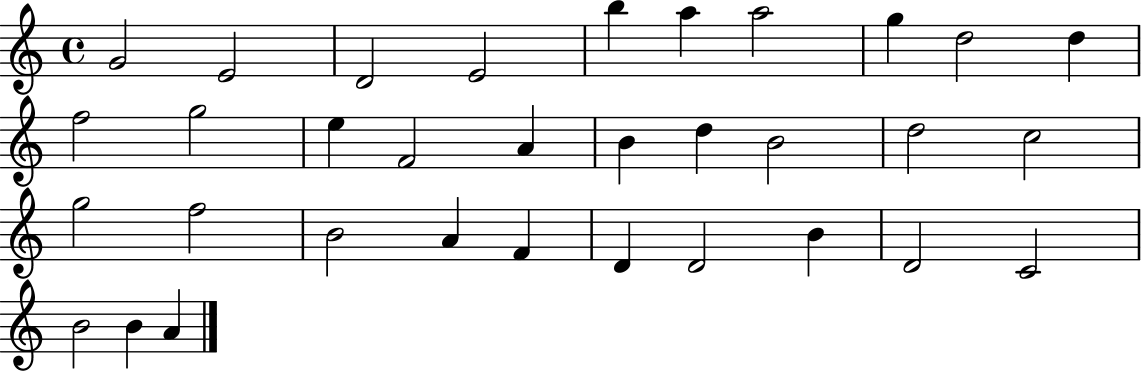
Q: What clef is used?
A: treble